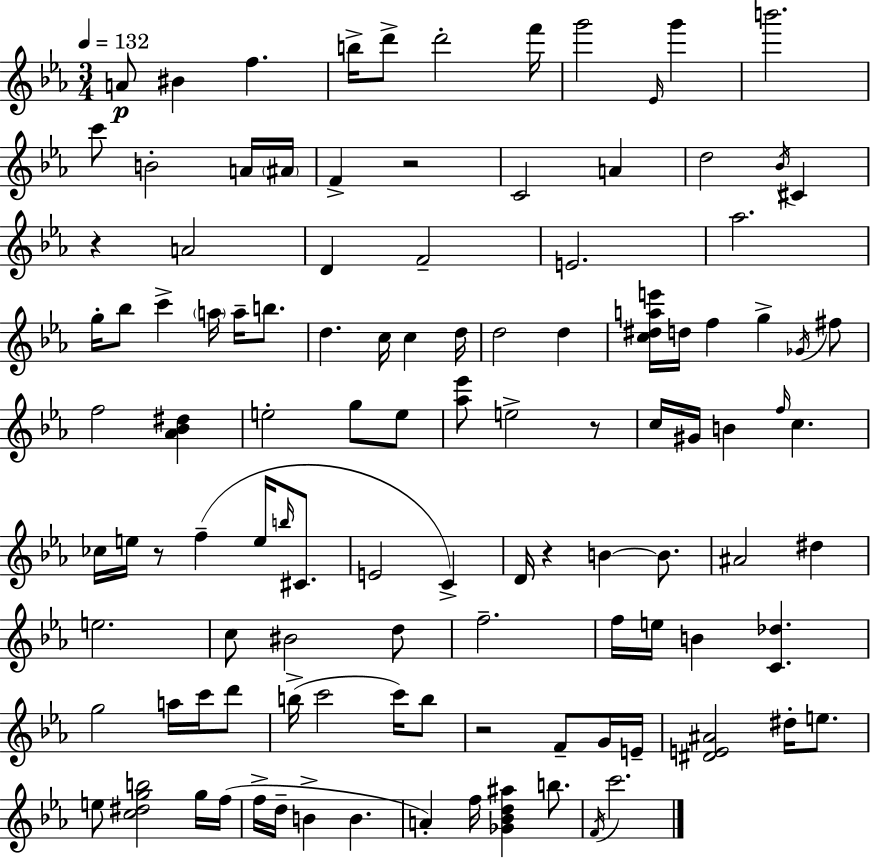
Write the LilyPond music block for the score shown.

{
  \clef treble
  \numericTimeSignature
  \time 3/4
  \key c \minor
  \tempo 4 = 132
  a'8\p bis'4 f''4. | b''16-> d'''8-> d'''2-. f'''16 | g'''2 \grace { ees'16 } g'''4 | b'''2. | \break c'''8 b'2-. a'16 \parenthesize ais'16 | f'4-> r2 | c'2 a'4 | d''2 \acciaccatura { bes'16 } cis'4 | \break r4 a'2 | d'4 f'2-- | e'2. | aes''2. | \break g''16-. bes''8 c'''4-> \parenthesize a''16 a''16-- b''8. | d''4. c''16 c''4 d''16 | d''2 d''4 | <c'' dis'' a'' e'''>16 d''16 f''4 g''4-> \acciaccatura { ges'16 } fis''8 | \break f''2 <aes' bes' dis''>4 | e''2-. g''8 e''8 | <aes'' ees'''>8 e''2-> r8 | c''16 gis'16 b'4 \grace { f''16 } c''4. | \break ces''16 e''16 r8 f''4--( e''16 \grace { b''16 } cis'8. | e'2 c'4->) | d'16 r4 b'4~ b'8. | ais'2 dis''4 | \break e''2. | c''8 bis'2 d''8 | f''2.-- | f''16 e''16 b'4 <c' des''>4. | \break g''2 a''16 c'''16 d'''8 | b''16->( c'''2 c'''16) b''8 | r2 f'8-- g'16 e'16-- | <dis' e' ais'>2 dis''16-. e''8. | \break e''8 <c'' dis'' g'' b''>2 g''16 f''16( | f''16-> d''16-- b'4-> b'4. | a'4-.) f''16 <ges' bes' d'' ais''>4 b''8. | \acciaccatura { f'16 } c'''2. | \break \bar "|."
}